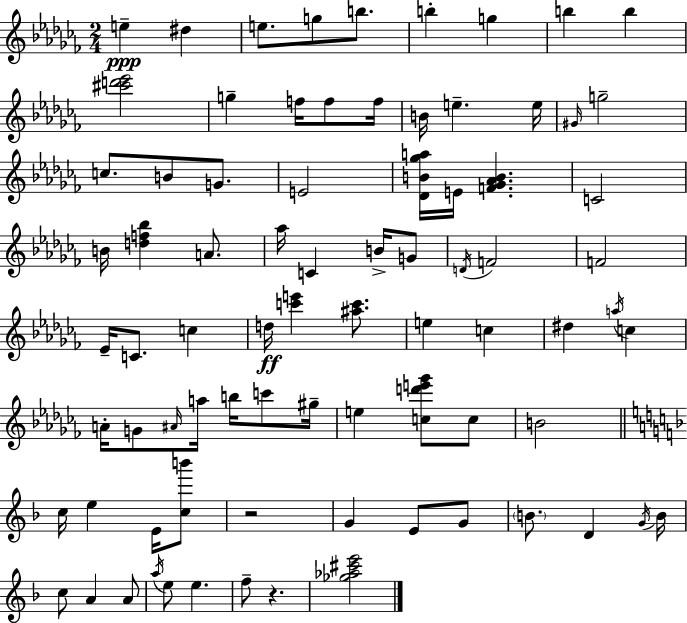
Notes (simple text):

E5/q D#5/q E5/e. G5/e B5/e. B5/q G5/q B5/q B5/q [C#6,D6,Eb6]/h G5/q F5/s F5/e F5/s B4/s E5/q. E5/s {G#4/s} G5/h C5/e. B4/e G4/e. E4/h [Db4,B4,Gb5,A5]/s E4/s [F4,Gb4,Ab4,B4]/q. C4/h B4/s [D5,F5,Bb5]/q A4/e. Ab5/s C4/q B4/s G4/e {D4/s} F4/h F4/h Eb4/s C4/e. C5/q D5/s [C6,E6]/q [A#5,C6]/e. E5/q C5/q D#5/q {A5/s} C5/q A4/s G4/e {A#4/s} A5/s B5/s C6/e G#5/s E5/q [C5,D6,E6,Gb6]/e C5/e B4/h C5/s E5/q E4/s [C5,B6]/e R/h G4/q E4/e G4/e B4/e. D4/q {G4/s} B4/s C5/e A4/q A4/e {A5/s} E5/e E5/q. F5/e R/q. [Gb5,Ab5,C#6,E6]/h